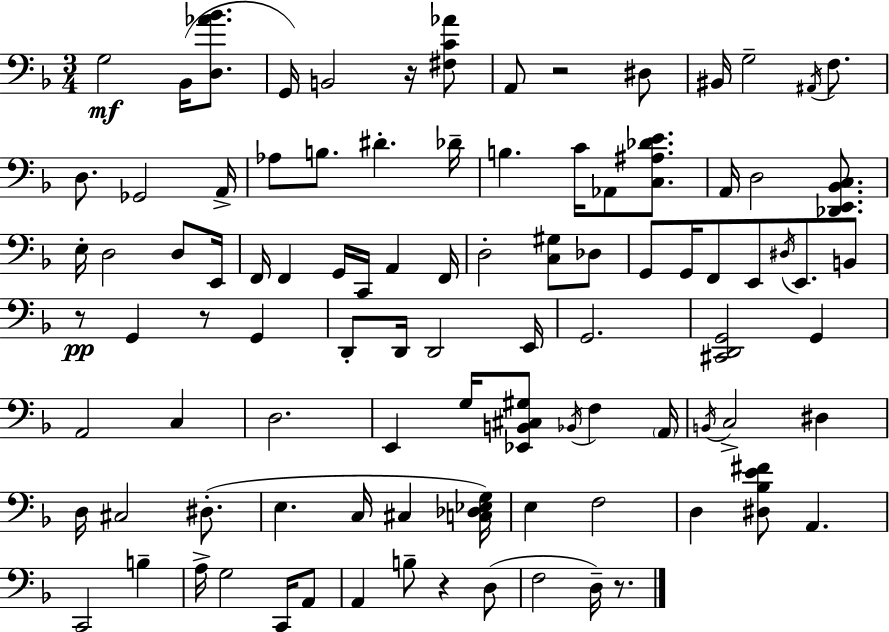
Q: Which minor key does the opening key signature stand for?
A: D minor